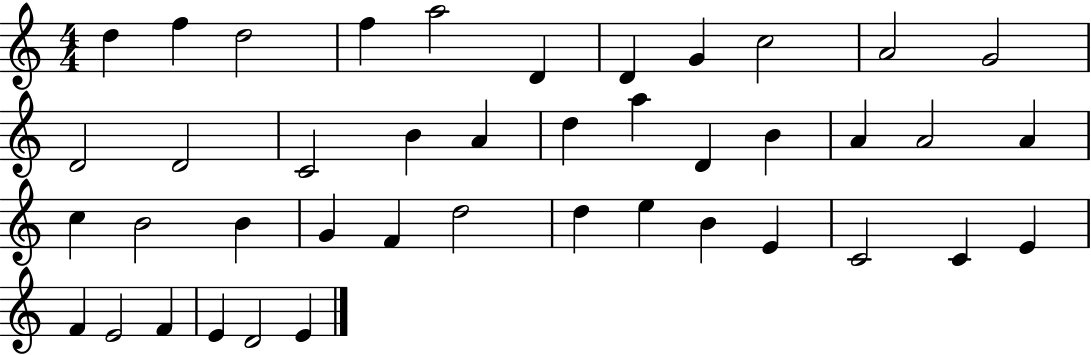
X:1
T:
M:4/4
L:1/8
K:C
d2 f2 d4 | f2 a4 D2 | D2 G2 c4 | A4 G4 |
D4 D4 | C4 B2 A2 | d2 a2 D2 B2 | A2 A4 A2 |
c2 B4 B2 | G2 F2 d4 | d2 e2 B2 E2 | C4 C2 E2 |
F2 E4 F2 | E2 D4 E2 |]